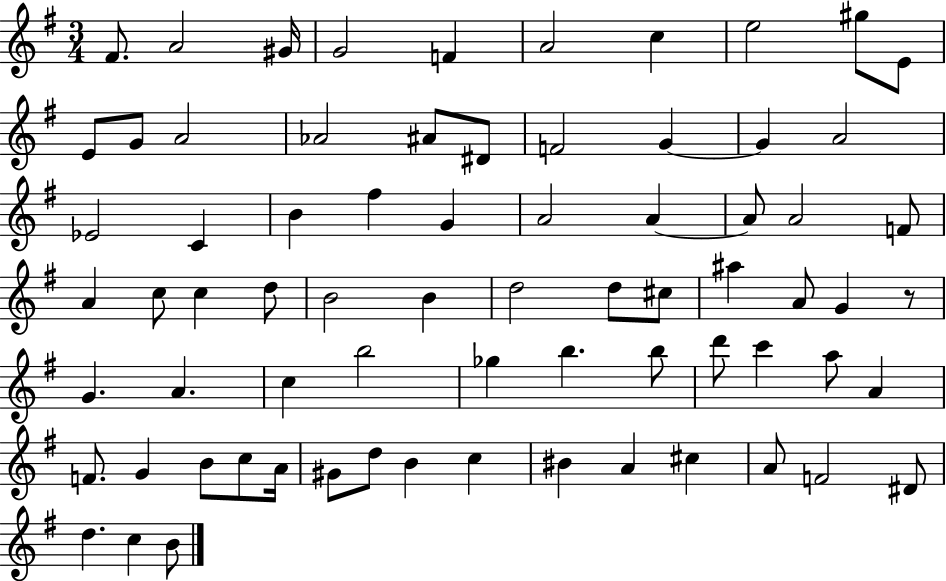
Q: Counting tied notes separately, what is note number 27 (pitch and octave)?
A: A4